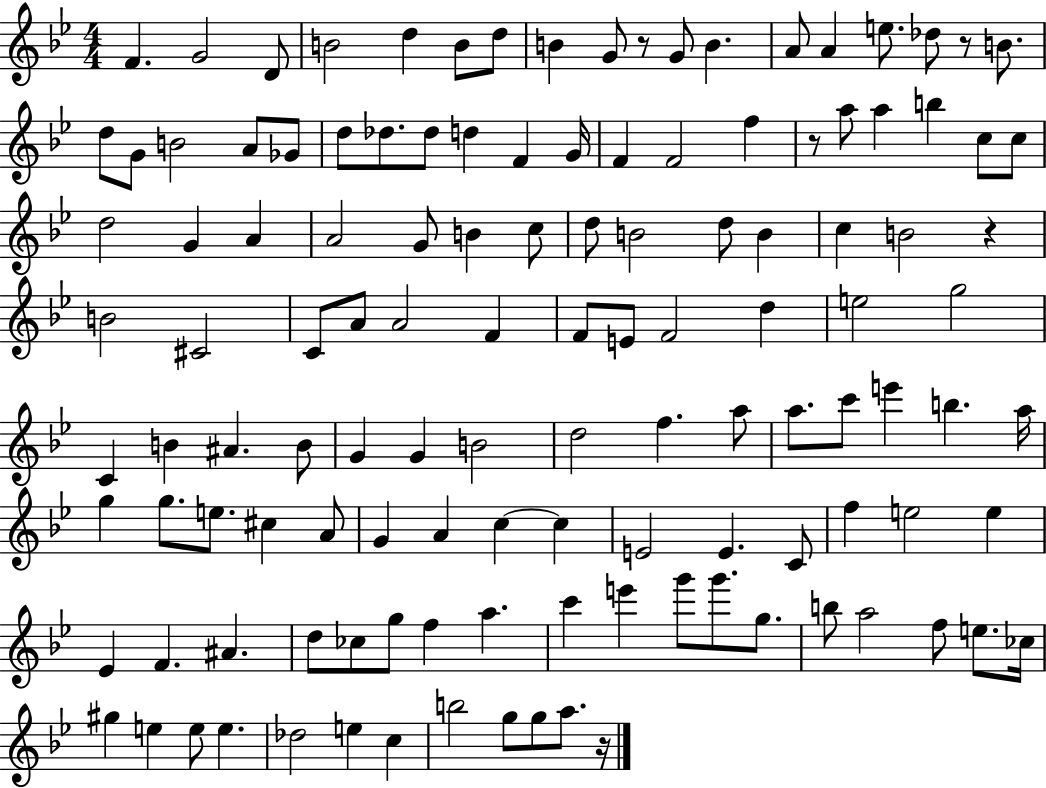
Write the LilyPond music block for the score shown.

{
  \clef treble
  \numericTimeSignature
  \time 4/4
  \key bes \major
  f'4. g'2 d'8 | b'2 d''4 b'8 d''8 | b'4 g'8 r8 g'8 b'4. | a'8 a'4 e''8. des''8 r8 b'8. | \break d''8 g'8 b'2 a'8 ges'8 | d''8 des''8. des''8 d''4 f'4 g'16 | f'4 f'2 f''4 | r8 a''8 a''4 b''4 c''8 c''8 | \break d''2 g'4 a'4 | a'2 g'8 b'4 c''8 | d''8 b'2 d''8 b'4 | c''4 b'2 r4 | \break b'2 cis'2 | c'8 a'8 a'2 f'4 | f'8 e'8 f'2 d''4 | e''2 g''2 | \break c'4 b'4 ais'4. b'8 | g'4 g'4 b'2 | d''2 f''4. a''8 | a''8. c'''8 e'''4 b''4. a''16 | \break g''4 g''8. e''8. cis''4 a'8 | g'4 a'4 c''4~ c''4 | e'2 e'4. c'8 | f''4 e''2 e''4 | \break ees'4 f'4. ais'4. | d''8 ces''8 g''8 f''4 a''4. | c'''4 e'''4 g'''8 g'''8. g''8. | b''8 a''2 f''8 e''8. ces''16 | \break gis''4 e''4 e''8 e''4. | des''2 e''4 c''4 | b''2 g''8 g''8 a''8. r16 | \bar "|."
}